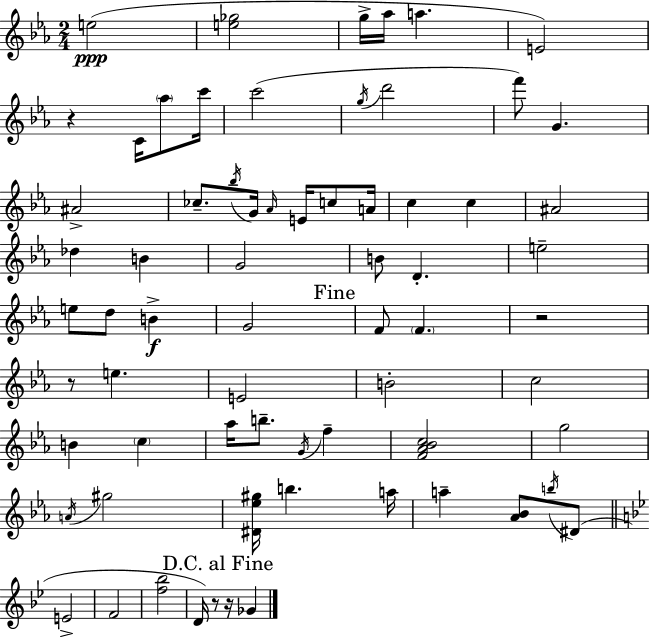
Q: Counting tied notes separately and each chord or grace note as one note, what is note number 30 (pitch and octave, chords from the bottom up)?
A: D4